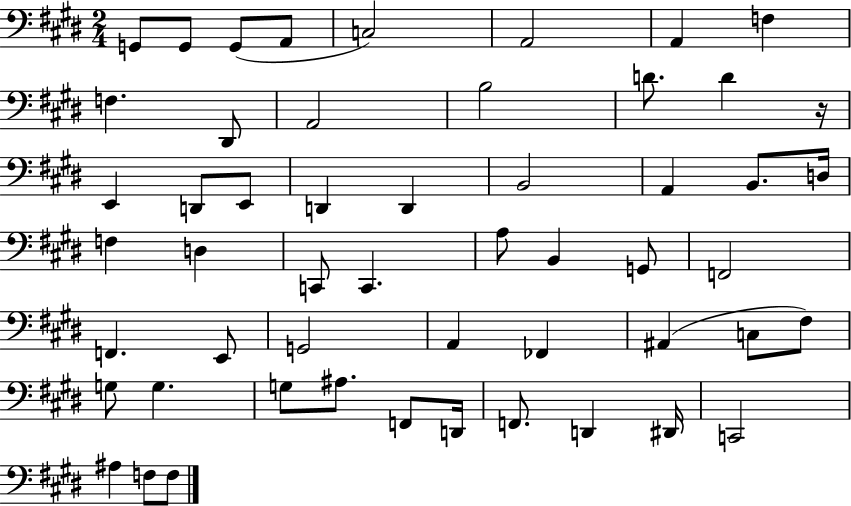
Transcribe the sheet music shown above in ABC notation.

X:1
T:
M:2/4
L:1/8
K:E clef=bass
=G,, =G,, (=G,, A,, | =C,4) | A,,4 | A,,2 =F,2 |
=F,3 D,, | A,,4 | B,4 | =D3/2 =D2 z/2 |
E,,2 =D,, E,, | =D,,2 =D,,2 | B,,4 | A,,2 B,,3/2 =D,/2 |
=F,2 =D,2 | =C,, =C,,3 | A, B,,2 =G,, | =F,,4 |
=F,,3 E,, | =G,,4 | A,,2 _F,,2 | (^A,,2 =C, F,) |
=G, =G,3 | =G, ^A,3/2 =F,, =D,,/2 | =F,,3/2 =D,,2 ^D,,/2 | =C,,4 |
^A,2 =F, =F, |]